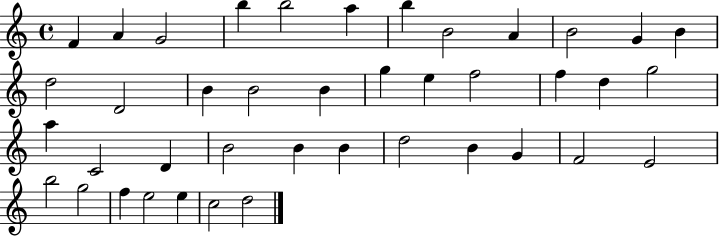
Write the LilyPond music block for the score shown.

{
  \clef treble
  \time 4/4
  \defaultTimeSignature
  \key c \major
  f'4 a'4 g'2 | b''4 b''2 a''4 | b''4 b'2 a'4 | b'2 g'4 b'4 | \break d''2 d'2 | b'4 b'2 b'4 | g''4 e''4 f''2 | f''4 d''4 g''2 | \break a''4 c'2 d'4 | b'2 b'4 b'4 | d''2 b'4 g'4 | f'2 e'2 | \break b''2 g''2 | f''4 e''2 e''4 | c''2 d''2 | \bar "|."
}